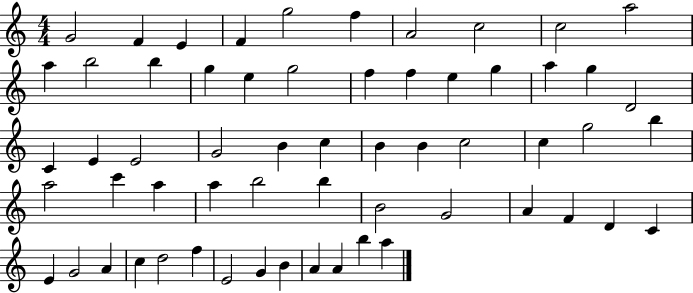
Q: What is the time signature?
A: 4/4